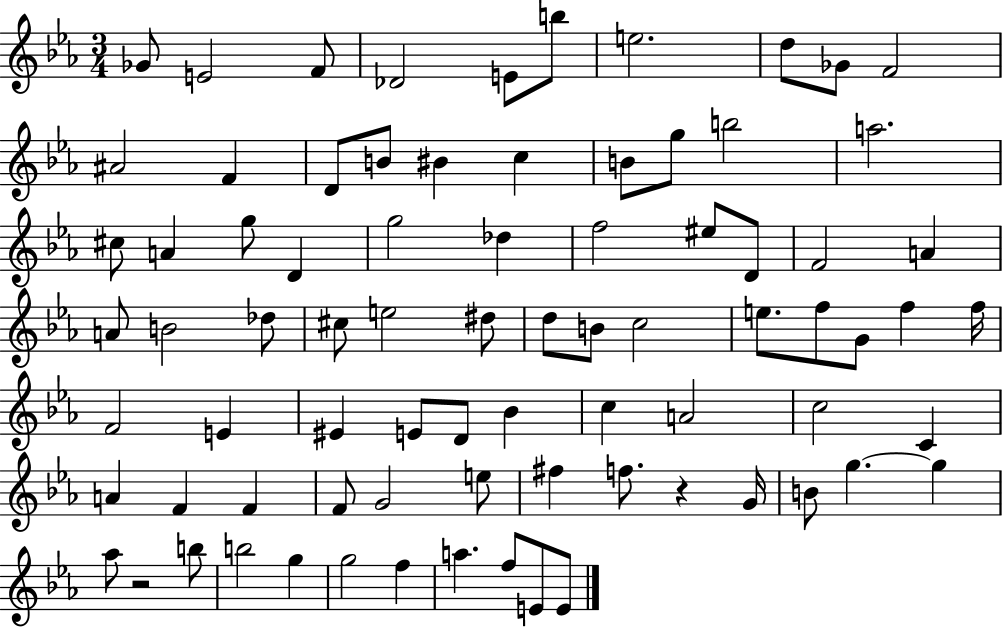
{
  \clef treble
  \numericTimeSignature
  \time 3/4
  \key ees \major
  ges'8 e'2 f'8 | des'2 e'8 b''8 | e''2. | d''8 ges'8 f'2 | \break ais'2 f'4 | d'8 b'8 bis'4 c''4 | b'8 g''8 b''2 | a''2. | \break cis''8 a'4 g''8 d'4 | g''2 des''4 | f''2 eis''8 d'8 | f'2 a'4 | \break a'8 b'2 des''8 | cis''8 e''2 dis''8 | d''8 b'8 c''2 | e''8. f''8 g'8 f''4 f''16 | \break f'2 e'4 | eis'4 e'8 d'8 bes'4 | c''4 a'2 | c''2 c'4 | \break a'4 f'4 f'4 | f'8 g'2 e''8 | fis''4 f''8. r4 g'16 | b'8 g''4.~ g''4 | \break aes''8 r2 b''8 | b''2 g''4 | g''2 f''4 | a''4. f''8 e'8 e'8 | \break \bar "|."
}